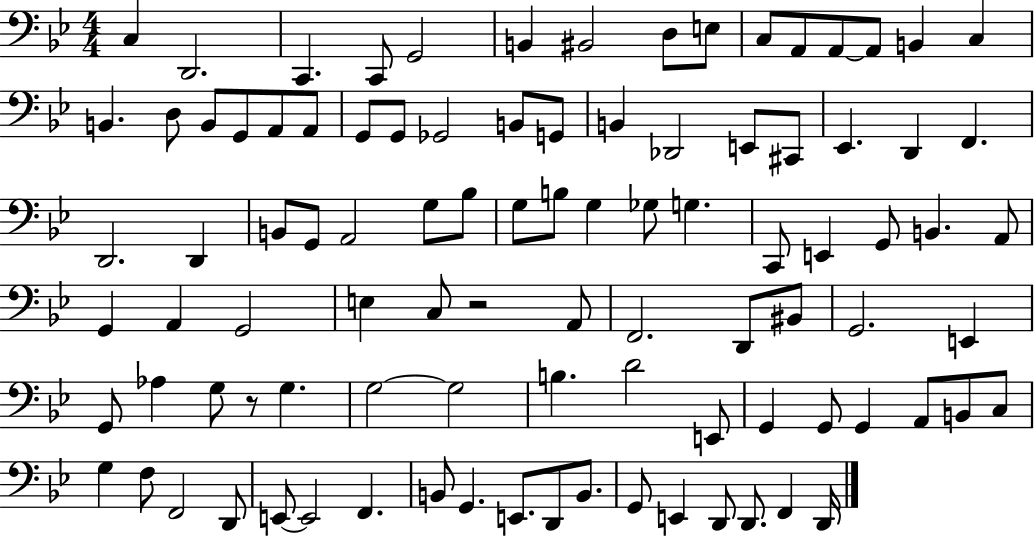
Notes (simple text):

C3/q D2/h. C2/q. C2/e G2/h B2/q B#2/h D3/e E3/e C3/e A2/e A2/e A2/e B2/q C3/q B2/q. D3/e B2/e G2/e A2/e A2/e G2/e G2/e Gb2/h B2/e G2/e B2/q Db2/h E2/e C#2/e Eb2/q. D2/q F2/q. D2/h. D2/q B2/e G2/e A2/h G3/e Bb3/e G3/e B3/e G3/q Gb3/e G3/q. C2/e E2/q G2/e B2/q. A2/e G2/q A2/q G2/h E3/q C3/e R/h A2/e F2/h. D2/e B#2/e G2/h. E2/q G2/e Ab3/q G3/e R/e G3/q. G3/h G3/h B3/q. D4/h E2/e G2/q G2/e G2/q A2/e B2/e C3/e G3/q F3/e F2/h D2/e E2/e E2/h F2/q. B2/e G2/q. E2/e. D2/e B2/e. G2/e E2/q D2/e D2/e. F2/q D2/s